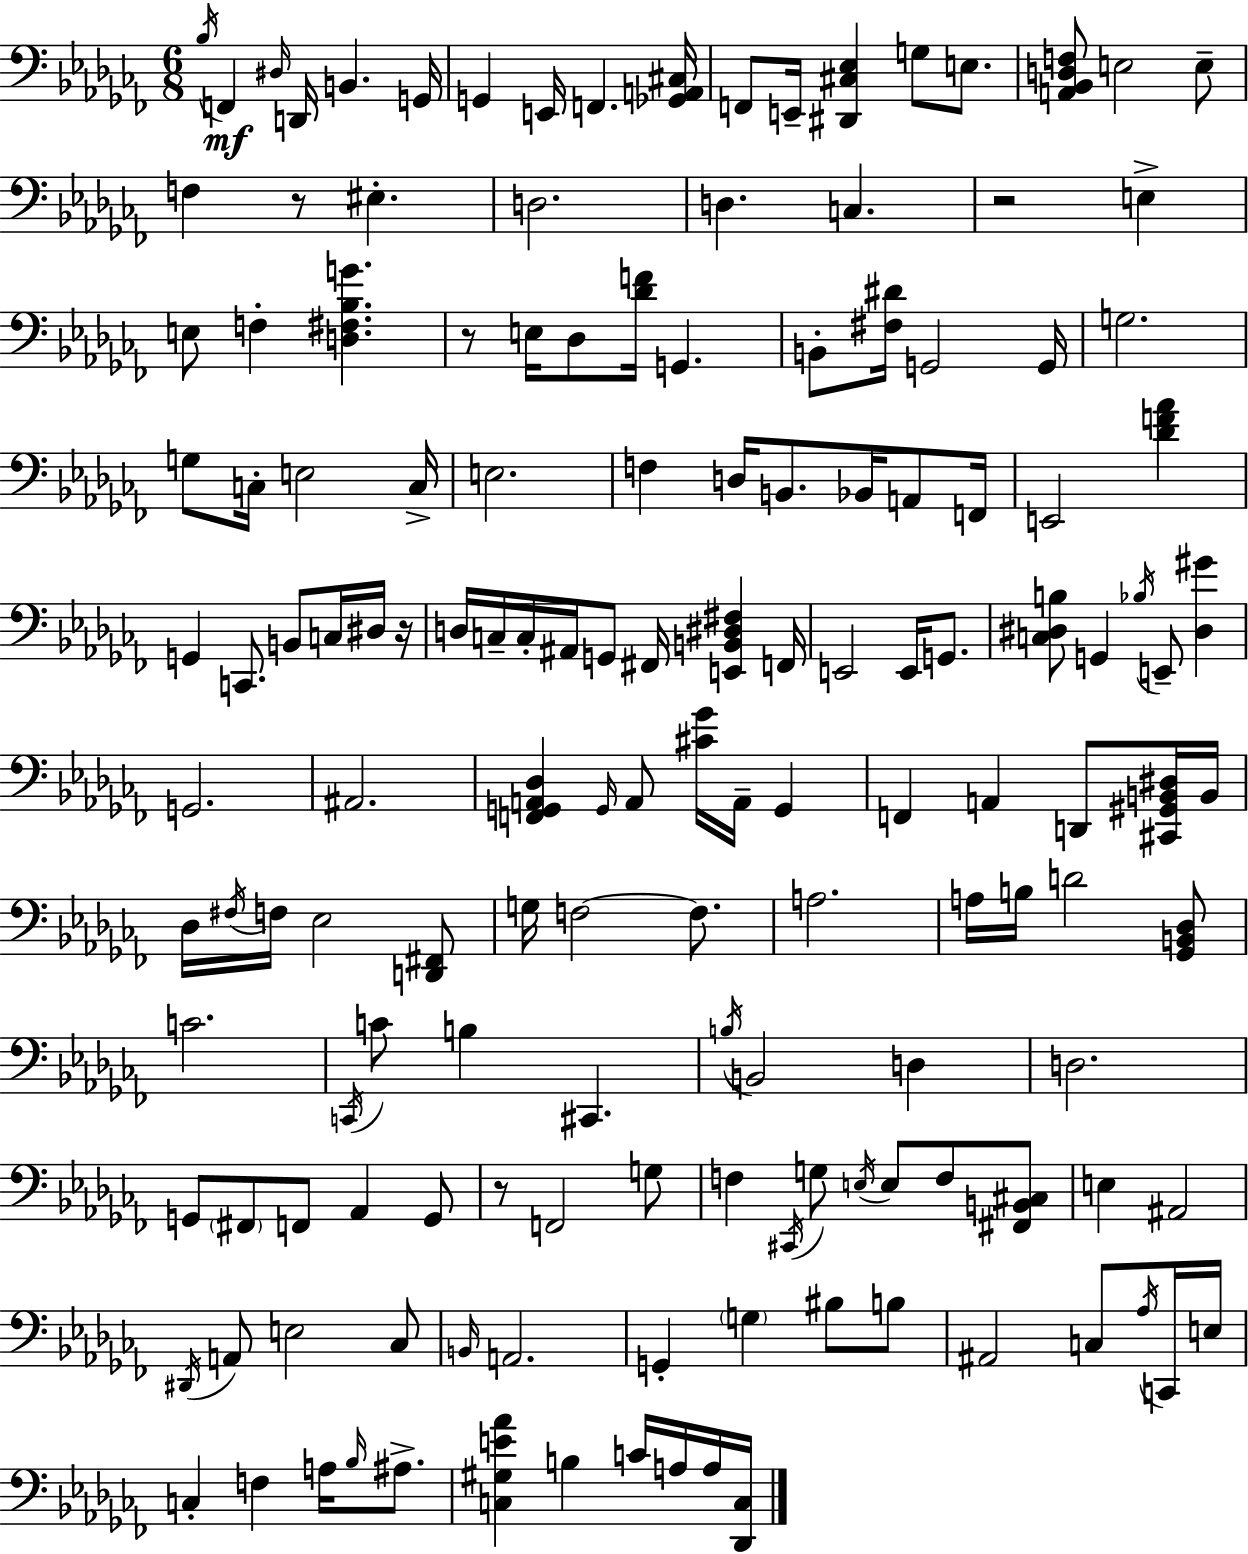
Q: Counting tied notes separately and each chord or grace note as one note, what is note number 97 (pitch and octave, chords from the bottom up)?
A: C4